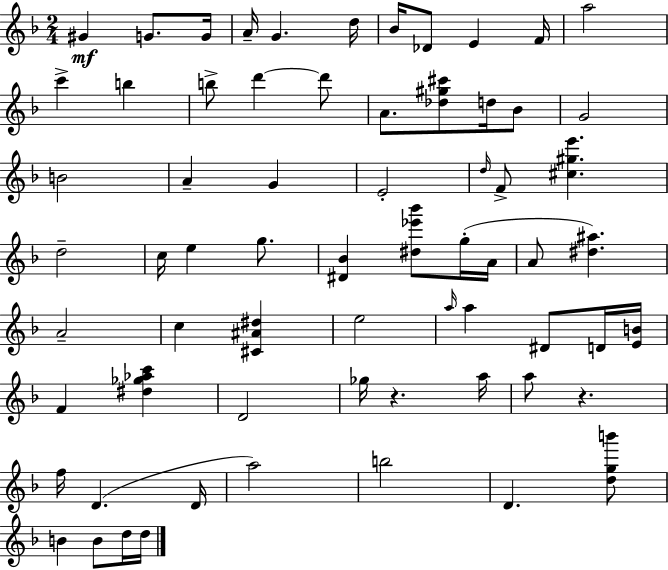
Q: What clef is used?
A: treble